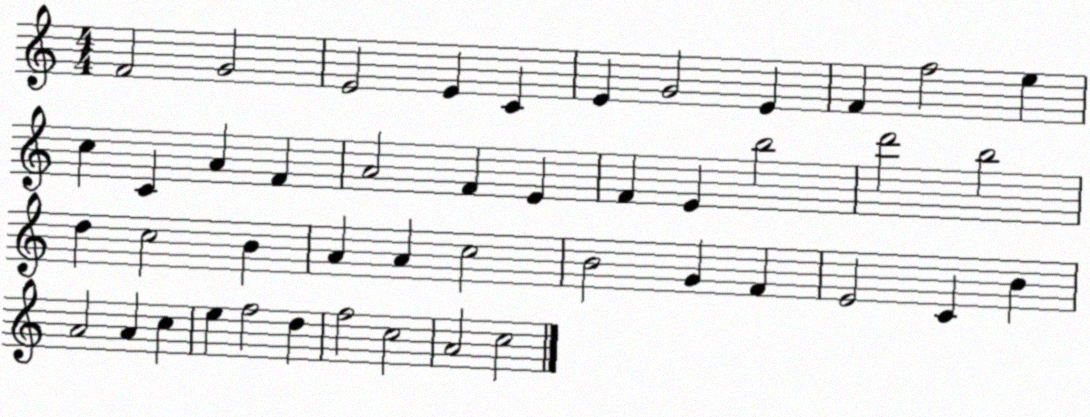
X:1
T:
M:4/4
L:1/8
K:C
F4 G4 | E4 E2 C2 | E2 G4 E2 | F2 f4 e2 |
c2 C2 A2 F2 | A4 F2 E2 | F2 E2 b4 | d'4 b4 |
d2 c4 B2 | A2 A2 c4 | B4 G2 F2 | E4 C2 B2 |
A4 A2 c2 | e2 f4 d2 | f4 c4 | A4 c4 |]